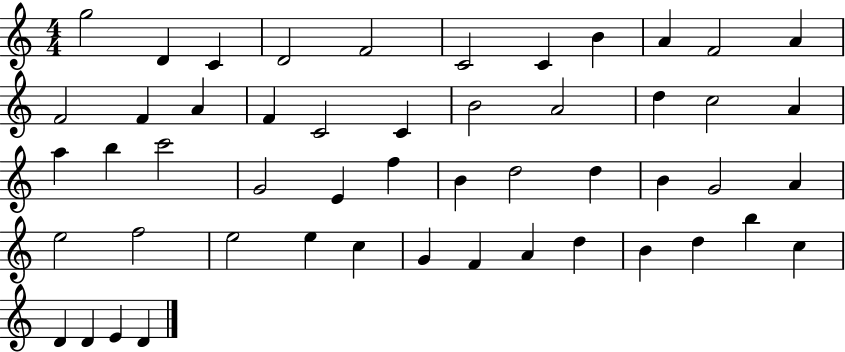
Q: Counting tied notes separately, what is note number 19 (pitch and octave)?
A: A4